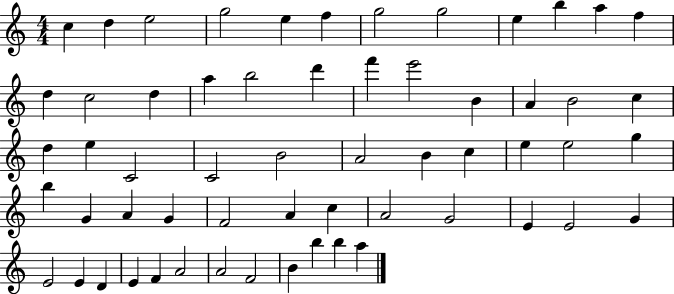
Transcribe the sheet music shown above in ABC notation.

X:1
T:
M:4/4
L:1/8
K:C
c2 d2 e4 | g4 e2 f2 | g4 g4 | e2 b2 a2 f2 |
d2 c4 d2 | a2 b4 d'2 | f'2 e'4 B2 | A2 B4 c2 |
d2 e2 C4 | C4 B4 | A4 B2 c2 | e2 e4 g2 |
b2 G2 A2 G2 | F4 A2 c2 | A4 G4 | E2 E4 G2 |
E4 E2 D2 | E2 F2 A4 | A4 F4 | B2 b2 b2 a2 |]